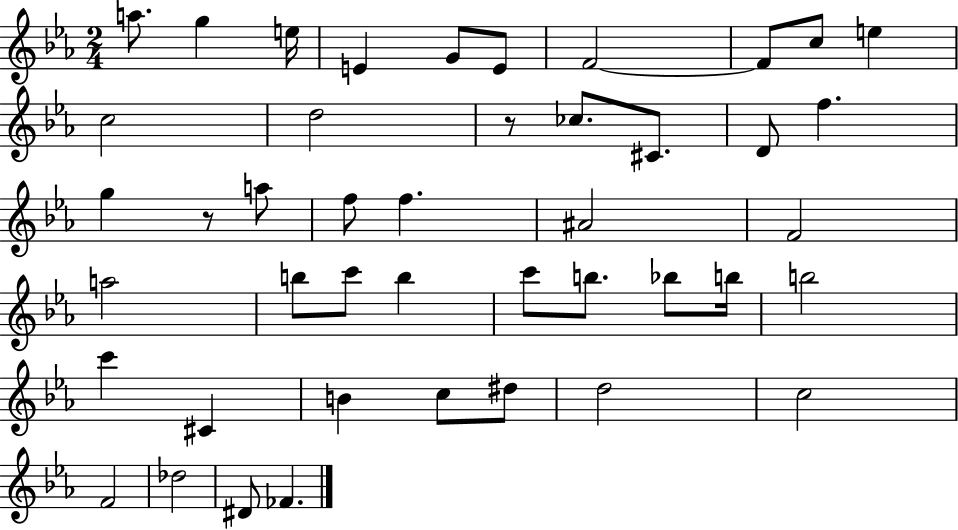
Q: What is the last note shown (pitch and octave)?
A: Fb4